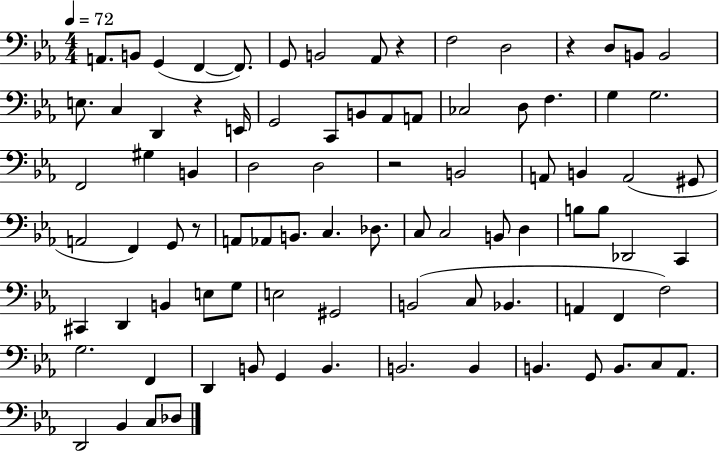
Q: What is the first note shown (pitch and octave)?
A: A2